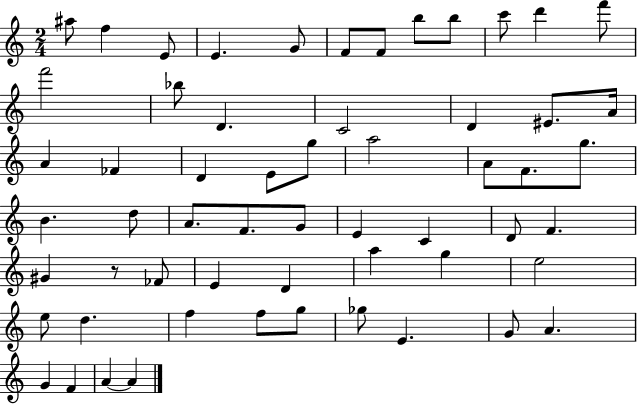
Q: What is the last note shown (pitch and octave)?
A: A4